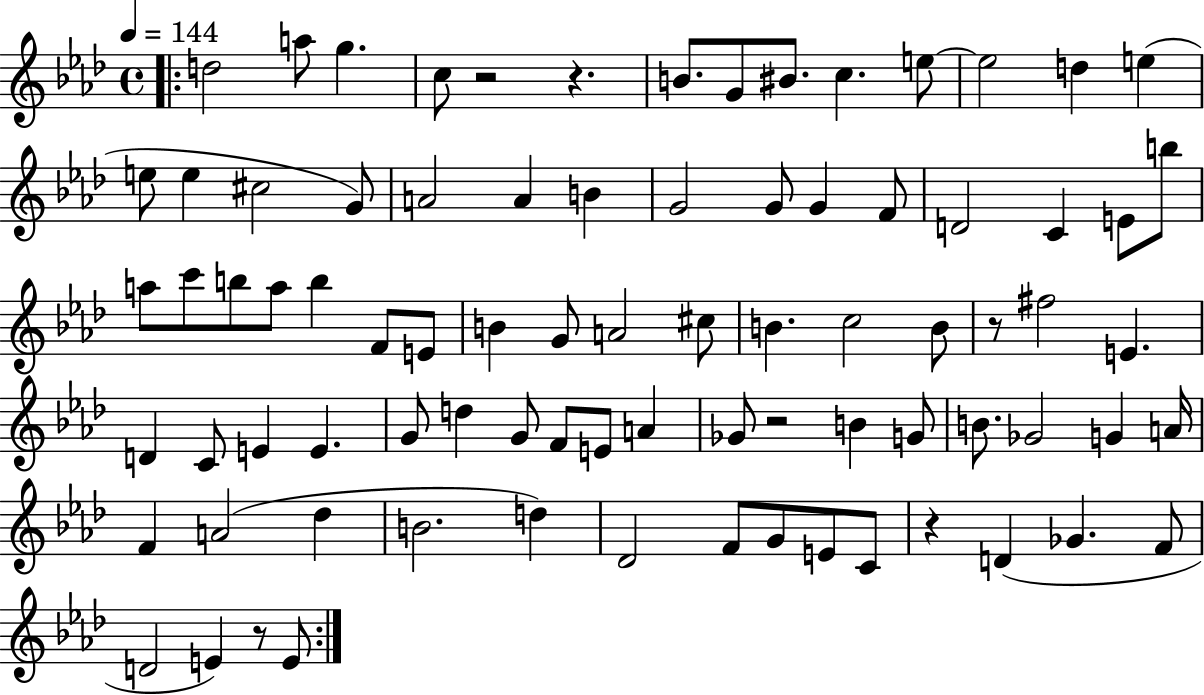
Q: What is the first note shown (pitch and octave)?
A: D5